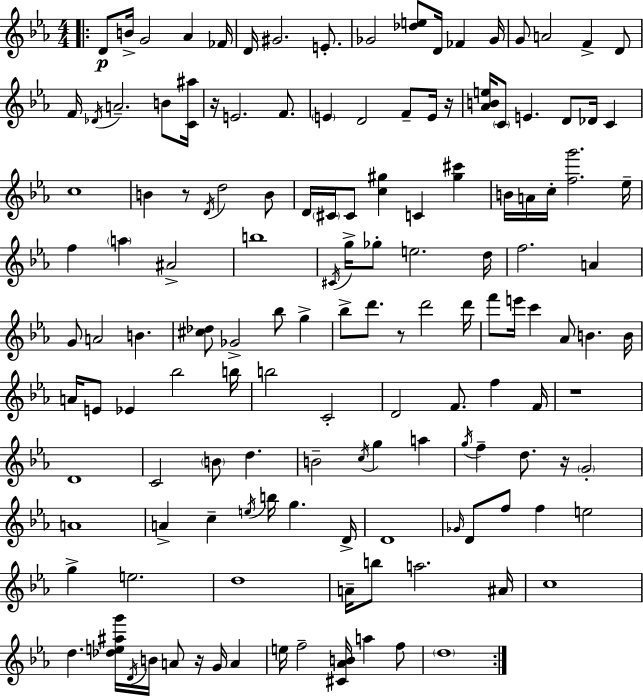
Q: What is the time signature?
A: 4/4